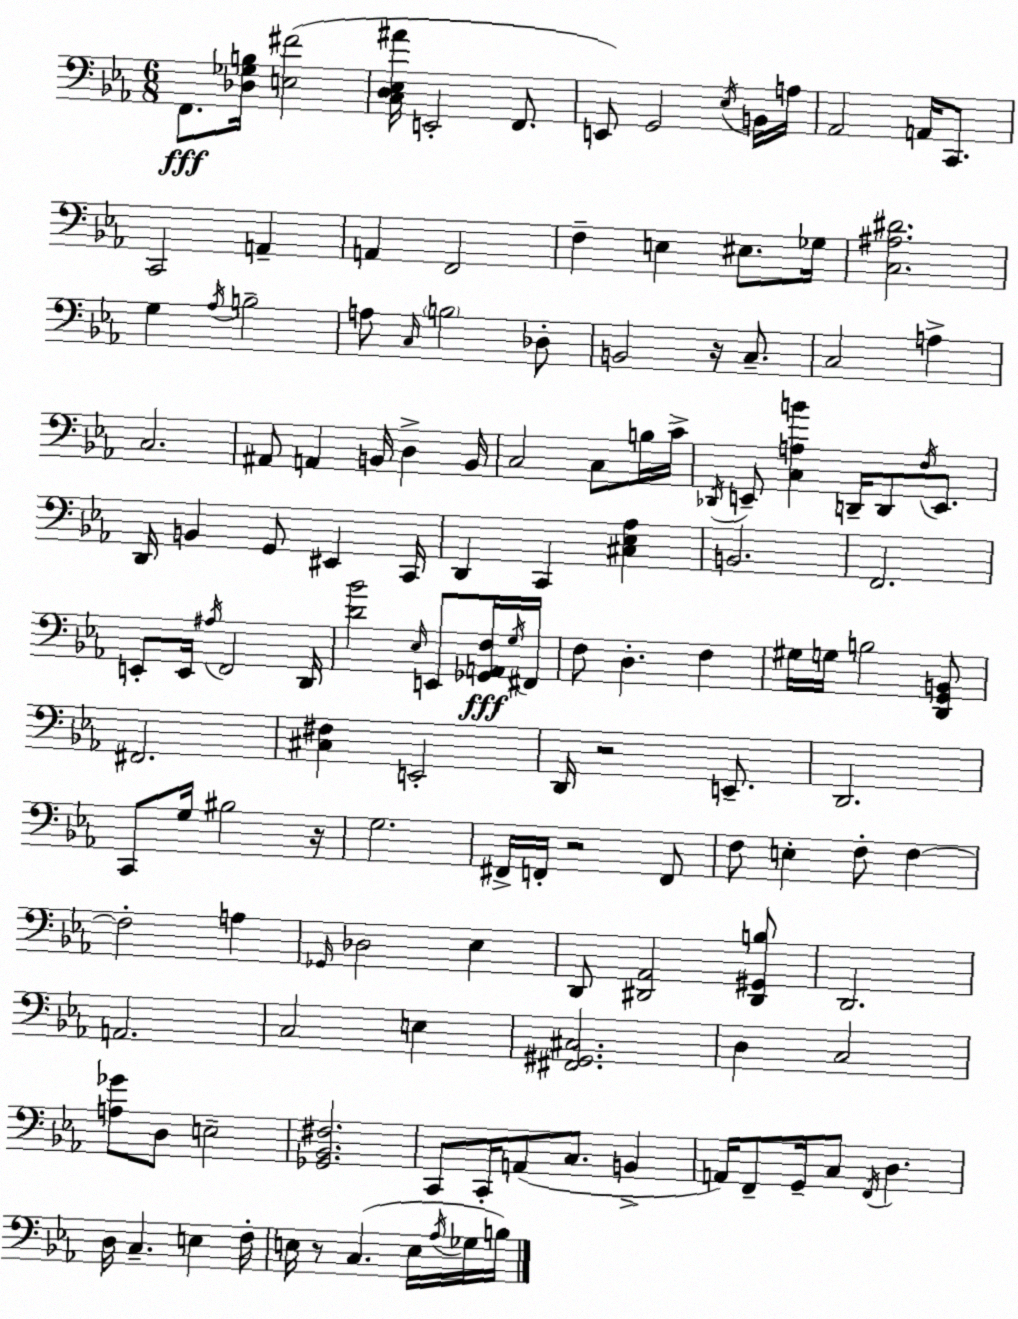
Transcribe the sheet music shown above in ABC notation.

X:1
T:
M:6/8
L:1/8
K:Cm clef=bass
!fff!F,,3/2 [_D,_G,=B,]/2 ([=E,^F]4 | [C,D,E,^A]/2 .=E,,4 F,,3/2 | =E,,) G,,4 {/_E,/2} =B,,/2 =A,/2 | A,,4 =A,,/2 C,,3/2 |
C,,4 !tenuto!=A,,2 | =A,,2 F,,4 | !tenuto!F,2 =E,2 ^E,3/2 _G,/2 | [C,^A,^D]6 |
G,2 {/A,/2} !tenuto!=B,4 | =A, {C,/2} =B,4 ._D, | =B,,4 z/2 !tenuto!C,3/2 | C,4 !accent!=A,2 |
C,6 | ^A,, =A,,2 =B,,/2 !accent!D,2 =B,,/2 | C,4 C, =B,/2 !accent!C/2 | {/_D,,/2} !tenuto!=E,, [C,=A,=B]2 !tenuto!=D,,/2 =D,, {/F,/2} =E,,3/2 |
D,,/2 =B,,2 G,, ^E,,2 C,,/2 | D,,2 C,,2 [^C,E,A,]2 | =B,,6 | F,,6 |
.=E,, =E,,/2 {/^A,/2} F,,4 D,,/2 | [DB]4 {E,/2} =E,, !fff![_G,,=A,,F,]/2 {/=G,/2} ^F,,/2 | F, .D,3 F,2 | ^G,/2 =G,/2 =B,4 [D,,=G,,=B,,] |
^F,,6 | [^C,^F,]2 .=E,,4 | D,,/2 z4 !tenuto!=E,,3/2 | D,,6 |
C,, G,/2 ^B,4 z/2 | G,6 | !accent!^F,,/2 .=F,,/2 z4 =F,, | F, .=E,2 .F, F,2- |
.F,4 =A,2 | {_G,,/2} _D,4 E,2 | D,, [^D,,A,,]4 [^D,,^G,,=B,] | D,,6 |
=A,,6 | C,4 =E,2 | [^F,,^G,,^C,]6 | D,2 C,4 |
[=A,_G] D, !tenuto!=E,4 | [_G,,B,,^F,]6 | C,, .C,,/2 (=A,, C,3/2 !accent!=B,,2 | =A,,/2) !tenuto!F,, !tenuto!G,,/2 C, {/F,,/2} D,3 |
D,/2 !tenuto!C,3 =E,2 .F,/2 | =E,/2 z (C,3 =E,/2 {/A,/2} _G,/2 =B,/2) |]